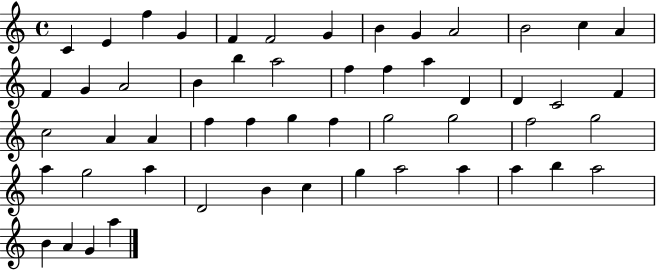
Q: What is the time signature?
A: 4/4